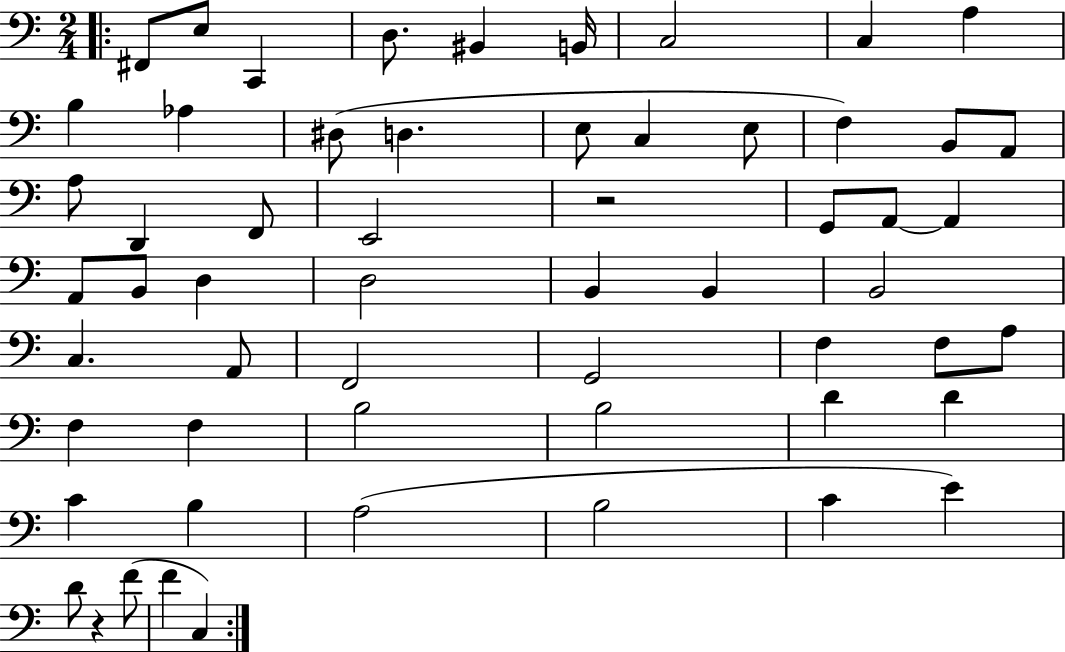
{
  \clef bass
  \numericTimeSignature
  \time 2/4
  \key c \major
  \repeat volta 2 { \bar ".|:" fis,8 e8 c,4 | d8. bis,4 b,16 | c2 | c4 a4 | \break b4 aes4 | dis8( d4. | e8 c4 e8 | f4) b,8 a,8 | \break a8 d,4 f,8 | e,2 | r2 | g,8 a,8~ a,4 | \break a,8 b,8 d4 | d2 | b,4 b,4 | b,2 | \break c4. a,8 | f,2 | g,2 | f4 f8 a8 | \break f4 f4 | b2 | b2 | d'4 d'4 | \break c'4 b4 | a2( | b2 | c'4 e'4) | \break d'8 r4 f'8( | f'4 c4) | }
}